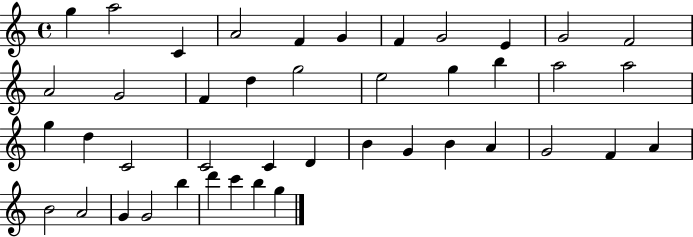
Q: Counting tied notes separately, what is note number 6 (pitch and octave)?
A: G4